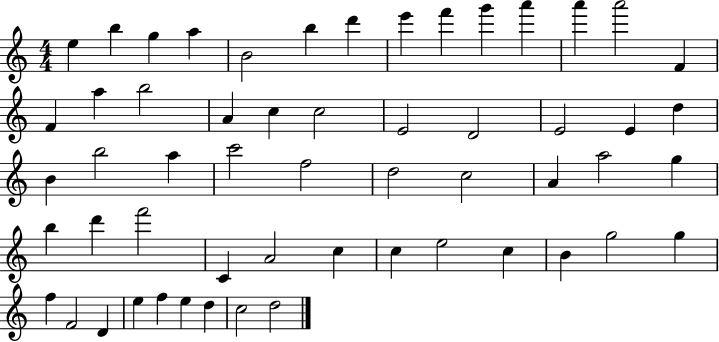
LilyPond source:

{
  \clef treble
  \numericTimeSignature
  \time 4/4
  \key c \major
  e''4 b''4 g''4 a''4 | b'2 b''4 d'''4 | e'''4 f'''4 g'''4 a'''4 | a'''4 a'''2 f'4 | \break f'4 a''4 b''2 | a'4 c''4 c''2 | e'2 d'2 | e'2 e'4 d''4 | \break b'4 b''2 a''4 | c'''2 f''2 | d''2 c''2 | a'4 a''2 g''4 | \break b''4 d'''4 f'''2 | c'4 a'2 c''4 | c''4 e''2 c''4 | b'4 g''2 g''4 | \break f''4 f'2 d'4 | e''4 f''4 e''4 d''4 | c''2 d''2 | \bar "|."
}